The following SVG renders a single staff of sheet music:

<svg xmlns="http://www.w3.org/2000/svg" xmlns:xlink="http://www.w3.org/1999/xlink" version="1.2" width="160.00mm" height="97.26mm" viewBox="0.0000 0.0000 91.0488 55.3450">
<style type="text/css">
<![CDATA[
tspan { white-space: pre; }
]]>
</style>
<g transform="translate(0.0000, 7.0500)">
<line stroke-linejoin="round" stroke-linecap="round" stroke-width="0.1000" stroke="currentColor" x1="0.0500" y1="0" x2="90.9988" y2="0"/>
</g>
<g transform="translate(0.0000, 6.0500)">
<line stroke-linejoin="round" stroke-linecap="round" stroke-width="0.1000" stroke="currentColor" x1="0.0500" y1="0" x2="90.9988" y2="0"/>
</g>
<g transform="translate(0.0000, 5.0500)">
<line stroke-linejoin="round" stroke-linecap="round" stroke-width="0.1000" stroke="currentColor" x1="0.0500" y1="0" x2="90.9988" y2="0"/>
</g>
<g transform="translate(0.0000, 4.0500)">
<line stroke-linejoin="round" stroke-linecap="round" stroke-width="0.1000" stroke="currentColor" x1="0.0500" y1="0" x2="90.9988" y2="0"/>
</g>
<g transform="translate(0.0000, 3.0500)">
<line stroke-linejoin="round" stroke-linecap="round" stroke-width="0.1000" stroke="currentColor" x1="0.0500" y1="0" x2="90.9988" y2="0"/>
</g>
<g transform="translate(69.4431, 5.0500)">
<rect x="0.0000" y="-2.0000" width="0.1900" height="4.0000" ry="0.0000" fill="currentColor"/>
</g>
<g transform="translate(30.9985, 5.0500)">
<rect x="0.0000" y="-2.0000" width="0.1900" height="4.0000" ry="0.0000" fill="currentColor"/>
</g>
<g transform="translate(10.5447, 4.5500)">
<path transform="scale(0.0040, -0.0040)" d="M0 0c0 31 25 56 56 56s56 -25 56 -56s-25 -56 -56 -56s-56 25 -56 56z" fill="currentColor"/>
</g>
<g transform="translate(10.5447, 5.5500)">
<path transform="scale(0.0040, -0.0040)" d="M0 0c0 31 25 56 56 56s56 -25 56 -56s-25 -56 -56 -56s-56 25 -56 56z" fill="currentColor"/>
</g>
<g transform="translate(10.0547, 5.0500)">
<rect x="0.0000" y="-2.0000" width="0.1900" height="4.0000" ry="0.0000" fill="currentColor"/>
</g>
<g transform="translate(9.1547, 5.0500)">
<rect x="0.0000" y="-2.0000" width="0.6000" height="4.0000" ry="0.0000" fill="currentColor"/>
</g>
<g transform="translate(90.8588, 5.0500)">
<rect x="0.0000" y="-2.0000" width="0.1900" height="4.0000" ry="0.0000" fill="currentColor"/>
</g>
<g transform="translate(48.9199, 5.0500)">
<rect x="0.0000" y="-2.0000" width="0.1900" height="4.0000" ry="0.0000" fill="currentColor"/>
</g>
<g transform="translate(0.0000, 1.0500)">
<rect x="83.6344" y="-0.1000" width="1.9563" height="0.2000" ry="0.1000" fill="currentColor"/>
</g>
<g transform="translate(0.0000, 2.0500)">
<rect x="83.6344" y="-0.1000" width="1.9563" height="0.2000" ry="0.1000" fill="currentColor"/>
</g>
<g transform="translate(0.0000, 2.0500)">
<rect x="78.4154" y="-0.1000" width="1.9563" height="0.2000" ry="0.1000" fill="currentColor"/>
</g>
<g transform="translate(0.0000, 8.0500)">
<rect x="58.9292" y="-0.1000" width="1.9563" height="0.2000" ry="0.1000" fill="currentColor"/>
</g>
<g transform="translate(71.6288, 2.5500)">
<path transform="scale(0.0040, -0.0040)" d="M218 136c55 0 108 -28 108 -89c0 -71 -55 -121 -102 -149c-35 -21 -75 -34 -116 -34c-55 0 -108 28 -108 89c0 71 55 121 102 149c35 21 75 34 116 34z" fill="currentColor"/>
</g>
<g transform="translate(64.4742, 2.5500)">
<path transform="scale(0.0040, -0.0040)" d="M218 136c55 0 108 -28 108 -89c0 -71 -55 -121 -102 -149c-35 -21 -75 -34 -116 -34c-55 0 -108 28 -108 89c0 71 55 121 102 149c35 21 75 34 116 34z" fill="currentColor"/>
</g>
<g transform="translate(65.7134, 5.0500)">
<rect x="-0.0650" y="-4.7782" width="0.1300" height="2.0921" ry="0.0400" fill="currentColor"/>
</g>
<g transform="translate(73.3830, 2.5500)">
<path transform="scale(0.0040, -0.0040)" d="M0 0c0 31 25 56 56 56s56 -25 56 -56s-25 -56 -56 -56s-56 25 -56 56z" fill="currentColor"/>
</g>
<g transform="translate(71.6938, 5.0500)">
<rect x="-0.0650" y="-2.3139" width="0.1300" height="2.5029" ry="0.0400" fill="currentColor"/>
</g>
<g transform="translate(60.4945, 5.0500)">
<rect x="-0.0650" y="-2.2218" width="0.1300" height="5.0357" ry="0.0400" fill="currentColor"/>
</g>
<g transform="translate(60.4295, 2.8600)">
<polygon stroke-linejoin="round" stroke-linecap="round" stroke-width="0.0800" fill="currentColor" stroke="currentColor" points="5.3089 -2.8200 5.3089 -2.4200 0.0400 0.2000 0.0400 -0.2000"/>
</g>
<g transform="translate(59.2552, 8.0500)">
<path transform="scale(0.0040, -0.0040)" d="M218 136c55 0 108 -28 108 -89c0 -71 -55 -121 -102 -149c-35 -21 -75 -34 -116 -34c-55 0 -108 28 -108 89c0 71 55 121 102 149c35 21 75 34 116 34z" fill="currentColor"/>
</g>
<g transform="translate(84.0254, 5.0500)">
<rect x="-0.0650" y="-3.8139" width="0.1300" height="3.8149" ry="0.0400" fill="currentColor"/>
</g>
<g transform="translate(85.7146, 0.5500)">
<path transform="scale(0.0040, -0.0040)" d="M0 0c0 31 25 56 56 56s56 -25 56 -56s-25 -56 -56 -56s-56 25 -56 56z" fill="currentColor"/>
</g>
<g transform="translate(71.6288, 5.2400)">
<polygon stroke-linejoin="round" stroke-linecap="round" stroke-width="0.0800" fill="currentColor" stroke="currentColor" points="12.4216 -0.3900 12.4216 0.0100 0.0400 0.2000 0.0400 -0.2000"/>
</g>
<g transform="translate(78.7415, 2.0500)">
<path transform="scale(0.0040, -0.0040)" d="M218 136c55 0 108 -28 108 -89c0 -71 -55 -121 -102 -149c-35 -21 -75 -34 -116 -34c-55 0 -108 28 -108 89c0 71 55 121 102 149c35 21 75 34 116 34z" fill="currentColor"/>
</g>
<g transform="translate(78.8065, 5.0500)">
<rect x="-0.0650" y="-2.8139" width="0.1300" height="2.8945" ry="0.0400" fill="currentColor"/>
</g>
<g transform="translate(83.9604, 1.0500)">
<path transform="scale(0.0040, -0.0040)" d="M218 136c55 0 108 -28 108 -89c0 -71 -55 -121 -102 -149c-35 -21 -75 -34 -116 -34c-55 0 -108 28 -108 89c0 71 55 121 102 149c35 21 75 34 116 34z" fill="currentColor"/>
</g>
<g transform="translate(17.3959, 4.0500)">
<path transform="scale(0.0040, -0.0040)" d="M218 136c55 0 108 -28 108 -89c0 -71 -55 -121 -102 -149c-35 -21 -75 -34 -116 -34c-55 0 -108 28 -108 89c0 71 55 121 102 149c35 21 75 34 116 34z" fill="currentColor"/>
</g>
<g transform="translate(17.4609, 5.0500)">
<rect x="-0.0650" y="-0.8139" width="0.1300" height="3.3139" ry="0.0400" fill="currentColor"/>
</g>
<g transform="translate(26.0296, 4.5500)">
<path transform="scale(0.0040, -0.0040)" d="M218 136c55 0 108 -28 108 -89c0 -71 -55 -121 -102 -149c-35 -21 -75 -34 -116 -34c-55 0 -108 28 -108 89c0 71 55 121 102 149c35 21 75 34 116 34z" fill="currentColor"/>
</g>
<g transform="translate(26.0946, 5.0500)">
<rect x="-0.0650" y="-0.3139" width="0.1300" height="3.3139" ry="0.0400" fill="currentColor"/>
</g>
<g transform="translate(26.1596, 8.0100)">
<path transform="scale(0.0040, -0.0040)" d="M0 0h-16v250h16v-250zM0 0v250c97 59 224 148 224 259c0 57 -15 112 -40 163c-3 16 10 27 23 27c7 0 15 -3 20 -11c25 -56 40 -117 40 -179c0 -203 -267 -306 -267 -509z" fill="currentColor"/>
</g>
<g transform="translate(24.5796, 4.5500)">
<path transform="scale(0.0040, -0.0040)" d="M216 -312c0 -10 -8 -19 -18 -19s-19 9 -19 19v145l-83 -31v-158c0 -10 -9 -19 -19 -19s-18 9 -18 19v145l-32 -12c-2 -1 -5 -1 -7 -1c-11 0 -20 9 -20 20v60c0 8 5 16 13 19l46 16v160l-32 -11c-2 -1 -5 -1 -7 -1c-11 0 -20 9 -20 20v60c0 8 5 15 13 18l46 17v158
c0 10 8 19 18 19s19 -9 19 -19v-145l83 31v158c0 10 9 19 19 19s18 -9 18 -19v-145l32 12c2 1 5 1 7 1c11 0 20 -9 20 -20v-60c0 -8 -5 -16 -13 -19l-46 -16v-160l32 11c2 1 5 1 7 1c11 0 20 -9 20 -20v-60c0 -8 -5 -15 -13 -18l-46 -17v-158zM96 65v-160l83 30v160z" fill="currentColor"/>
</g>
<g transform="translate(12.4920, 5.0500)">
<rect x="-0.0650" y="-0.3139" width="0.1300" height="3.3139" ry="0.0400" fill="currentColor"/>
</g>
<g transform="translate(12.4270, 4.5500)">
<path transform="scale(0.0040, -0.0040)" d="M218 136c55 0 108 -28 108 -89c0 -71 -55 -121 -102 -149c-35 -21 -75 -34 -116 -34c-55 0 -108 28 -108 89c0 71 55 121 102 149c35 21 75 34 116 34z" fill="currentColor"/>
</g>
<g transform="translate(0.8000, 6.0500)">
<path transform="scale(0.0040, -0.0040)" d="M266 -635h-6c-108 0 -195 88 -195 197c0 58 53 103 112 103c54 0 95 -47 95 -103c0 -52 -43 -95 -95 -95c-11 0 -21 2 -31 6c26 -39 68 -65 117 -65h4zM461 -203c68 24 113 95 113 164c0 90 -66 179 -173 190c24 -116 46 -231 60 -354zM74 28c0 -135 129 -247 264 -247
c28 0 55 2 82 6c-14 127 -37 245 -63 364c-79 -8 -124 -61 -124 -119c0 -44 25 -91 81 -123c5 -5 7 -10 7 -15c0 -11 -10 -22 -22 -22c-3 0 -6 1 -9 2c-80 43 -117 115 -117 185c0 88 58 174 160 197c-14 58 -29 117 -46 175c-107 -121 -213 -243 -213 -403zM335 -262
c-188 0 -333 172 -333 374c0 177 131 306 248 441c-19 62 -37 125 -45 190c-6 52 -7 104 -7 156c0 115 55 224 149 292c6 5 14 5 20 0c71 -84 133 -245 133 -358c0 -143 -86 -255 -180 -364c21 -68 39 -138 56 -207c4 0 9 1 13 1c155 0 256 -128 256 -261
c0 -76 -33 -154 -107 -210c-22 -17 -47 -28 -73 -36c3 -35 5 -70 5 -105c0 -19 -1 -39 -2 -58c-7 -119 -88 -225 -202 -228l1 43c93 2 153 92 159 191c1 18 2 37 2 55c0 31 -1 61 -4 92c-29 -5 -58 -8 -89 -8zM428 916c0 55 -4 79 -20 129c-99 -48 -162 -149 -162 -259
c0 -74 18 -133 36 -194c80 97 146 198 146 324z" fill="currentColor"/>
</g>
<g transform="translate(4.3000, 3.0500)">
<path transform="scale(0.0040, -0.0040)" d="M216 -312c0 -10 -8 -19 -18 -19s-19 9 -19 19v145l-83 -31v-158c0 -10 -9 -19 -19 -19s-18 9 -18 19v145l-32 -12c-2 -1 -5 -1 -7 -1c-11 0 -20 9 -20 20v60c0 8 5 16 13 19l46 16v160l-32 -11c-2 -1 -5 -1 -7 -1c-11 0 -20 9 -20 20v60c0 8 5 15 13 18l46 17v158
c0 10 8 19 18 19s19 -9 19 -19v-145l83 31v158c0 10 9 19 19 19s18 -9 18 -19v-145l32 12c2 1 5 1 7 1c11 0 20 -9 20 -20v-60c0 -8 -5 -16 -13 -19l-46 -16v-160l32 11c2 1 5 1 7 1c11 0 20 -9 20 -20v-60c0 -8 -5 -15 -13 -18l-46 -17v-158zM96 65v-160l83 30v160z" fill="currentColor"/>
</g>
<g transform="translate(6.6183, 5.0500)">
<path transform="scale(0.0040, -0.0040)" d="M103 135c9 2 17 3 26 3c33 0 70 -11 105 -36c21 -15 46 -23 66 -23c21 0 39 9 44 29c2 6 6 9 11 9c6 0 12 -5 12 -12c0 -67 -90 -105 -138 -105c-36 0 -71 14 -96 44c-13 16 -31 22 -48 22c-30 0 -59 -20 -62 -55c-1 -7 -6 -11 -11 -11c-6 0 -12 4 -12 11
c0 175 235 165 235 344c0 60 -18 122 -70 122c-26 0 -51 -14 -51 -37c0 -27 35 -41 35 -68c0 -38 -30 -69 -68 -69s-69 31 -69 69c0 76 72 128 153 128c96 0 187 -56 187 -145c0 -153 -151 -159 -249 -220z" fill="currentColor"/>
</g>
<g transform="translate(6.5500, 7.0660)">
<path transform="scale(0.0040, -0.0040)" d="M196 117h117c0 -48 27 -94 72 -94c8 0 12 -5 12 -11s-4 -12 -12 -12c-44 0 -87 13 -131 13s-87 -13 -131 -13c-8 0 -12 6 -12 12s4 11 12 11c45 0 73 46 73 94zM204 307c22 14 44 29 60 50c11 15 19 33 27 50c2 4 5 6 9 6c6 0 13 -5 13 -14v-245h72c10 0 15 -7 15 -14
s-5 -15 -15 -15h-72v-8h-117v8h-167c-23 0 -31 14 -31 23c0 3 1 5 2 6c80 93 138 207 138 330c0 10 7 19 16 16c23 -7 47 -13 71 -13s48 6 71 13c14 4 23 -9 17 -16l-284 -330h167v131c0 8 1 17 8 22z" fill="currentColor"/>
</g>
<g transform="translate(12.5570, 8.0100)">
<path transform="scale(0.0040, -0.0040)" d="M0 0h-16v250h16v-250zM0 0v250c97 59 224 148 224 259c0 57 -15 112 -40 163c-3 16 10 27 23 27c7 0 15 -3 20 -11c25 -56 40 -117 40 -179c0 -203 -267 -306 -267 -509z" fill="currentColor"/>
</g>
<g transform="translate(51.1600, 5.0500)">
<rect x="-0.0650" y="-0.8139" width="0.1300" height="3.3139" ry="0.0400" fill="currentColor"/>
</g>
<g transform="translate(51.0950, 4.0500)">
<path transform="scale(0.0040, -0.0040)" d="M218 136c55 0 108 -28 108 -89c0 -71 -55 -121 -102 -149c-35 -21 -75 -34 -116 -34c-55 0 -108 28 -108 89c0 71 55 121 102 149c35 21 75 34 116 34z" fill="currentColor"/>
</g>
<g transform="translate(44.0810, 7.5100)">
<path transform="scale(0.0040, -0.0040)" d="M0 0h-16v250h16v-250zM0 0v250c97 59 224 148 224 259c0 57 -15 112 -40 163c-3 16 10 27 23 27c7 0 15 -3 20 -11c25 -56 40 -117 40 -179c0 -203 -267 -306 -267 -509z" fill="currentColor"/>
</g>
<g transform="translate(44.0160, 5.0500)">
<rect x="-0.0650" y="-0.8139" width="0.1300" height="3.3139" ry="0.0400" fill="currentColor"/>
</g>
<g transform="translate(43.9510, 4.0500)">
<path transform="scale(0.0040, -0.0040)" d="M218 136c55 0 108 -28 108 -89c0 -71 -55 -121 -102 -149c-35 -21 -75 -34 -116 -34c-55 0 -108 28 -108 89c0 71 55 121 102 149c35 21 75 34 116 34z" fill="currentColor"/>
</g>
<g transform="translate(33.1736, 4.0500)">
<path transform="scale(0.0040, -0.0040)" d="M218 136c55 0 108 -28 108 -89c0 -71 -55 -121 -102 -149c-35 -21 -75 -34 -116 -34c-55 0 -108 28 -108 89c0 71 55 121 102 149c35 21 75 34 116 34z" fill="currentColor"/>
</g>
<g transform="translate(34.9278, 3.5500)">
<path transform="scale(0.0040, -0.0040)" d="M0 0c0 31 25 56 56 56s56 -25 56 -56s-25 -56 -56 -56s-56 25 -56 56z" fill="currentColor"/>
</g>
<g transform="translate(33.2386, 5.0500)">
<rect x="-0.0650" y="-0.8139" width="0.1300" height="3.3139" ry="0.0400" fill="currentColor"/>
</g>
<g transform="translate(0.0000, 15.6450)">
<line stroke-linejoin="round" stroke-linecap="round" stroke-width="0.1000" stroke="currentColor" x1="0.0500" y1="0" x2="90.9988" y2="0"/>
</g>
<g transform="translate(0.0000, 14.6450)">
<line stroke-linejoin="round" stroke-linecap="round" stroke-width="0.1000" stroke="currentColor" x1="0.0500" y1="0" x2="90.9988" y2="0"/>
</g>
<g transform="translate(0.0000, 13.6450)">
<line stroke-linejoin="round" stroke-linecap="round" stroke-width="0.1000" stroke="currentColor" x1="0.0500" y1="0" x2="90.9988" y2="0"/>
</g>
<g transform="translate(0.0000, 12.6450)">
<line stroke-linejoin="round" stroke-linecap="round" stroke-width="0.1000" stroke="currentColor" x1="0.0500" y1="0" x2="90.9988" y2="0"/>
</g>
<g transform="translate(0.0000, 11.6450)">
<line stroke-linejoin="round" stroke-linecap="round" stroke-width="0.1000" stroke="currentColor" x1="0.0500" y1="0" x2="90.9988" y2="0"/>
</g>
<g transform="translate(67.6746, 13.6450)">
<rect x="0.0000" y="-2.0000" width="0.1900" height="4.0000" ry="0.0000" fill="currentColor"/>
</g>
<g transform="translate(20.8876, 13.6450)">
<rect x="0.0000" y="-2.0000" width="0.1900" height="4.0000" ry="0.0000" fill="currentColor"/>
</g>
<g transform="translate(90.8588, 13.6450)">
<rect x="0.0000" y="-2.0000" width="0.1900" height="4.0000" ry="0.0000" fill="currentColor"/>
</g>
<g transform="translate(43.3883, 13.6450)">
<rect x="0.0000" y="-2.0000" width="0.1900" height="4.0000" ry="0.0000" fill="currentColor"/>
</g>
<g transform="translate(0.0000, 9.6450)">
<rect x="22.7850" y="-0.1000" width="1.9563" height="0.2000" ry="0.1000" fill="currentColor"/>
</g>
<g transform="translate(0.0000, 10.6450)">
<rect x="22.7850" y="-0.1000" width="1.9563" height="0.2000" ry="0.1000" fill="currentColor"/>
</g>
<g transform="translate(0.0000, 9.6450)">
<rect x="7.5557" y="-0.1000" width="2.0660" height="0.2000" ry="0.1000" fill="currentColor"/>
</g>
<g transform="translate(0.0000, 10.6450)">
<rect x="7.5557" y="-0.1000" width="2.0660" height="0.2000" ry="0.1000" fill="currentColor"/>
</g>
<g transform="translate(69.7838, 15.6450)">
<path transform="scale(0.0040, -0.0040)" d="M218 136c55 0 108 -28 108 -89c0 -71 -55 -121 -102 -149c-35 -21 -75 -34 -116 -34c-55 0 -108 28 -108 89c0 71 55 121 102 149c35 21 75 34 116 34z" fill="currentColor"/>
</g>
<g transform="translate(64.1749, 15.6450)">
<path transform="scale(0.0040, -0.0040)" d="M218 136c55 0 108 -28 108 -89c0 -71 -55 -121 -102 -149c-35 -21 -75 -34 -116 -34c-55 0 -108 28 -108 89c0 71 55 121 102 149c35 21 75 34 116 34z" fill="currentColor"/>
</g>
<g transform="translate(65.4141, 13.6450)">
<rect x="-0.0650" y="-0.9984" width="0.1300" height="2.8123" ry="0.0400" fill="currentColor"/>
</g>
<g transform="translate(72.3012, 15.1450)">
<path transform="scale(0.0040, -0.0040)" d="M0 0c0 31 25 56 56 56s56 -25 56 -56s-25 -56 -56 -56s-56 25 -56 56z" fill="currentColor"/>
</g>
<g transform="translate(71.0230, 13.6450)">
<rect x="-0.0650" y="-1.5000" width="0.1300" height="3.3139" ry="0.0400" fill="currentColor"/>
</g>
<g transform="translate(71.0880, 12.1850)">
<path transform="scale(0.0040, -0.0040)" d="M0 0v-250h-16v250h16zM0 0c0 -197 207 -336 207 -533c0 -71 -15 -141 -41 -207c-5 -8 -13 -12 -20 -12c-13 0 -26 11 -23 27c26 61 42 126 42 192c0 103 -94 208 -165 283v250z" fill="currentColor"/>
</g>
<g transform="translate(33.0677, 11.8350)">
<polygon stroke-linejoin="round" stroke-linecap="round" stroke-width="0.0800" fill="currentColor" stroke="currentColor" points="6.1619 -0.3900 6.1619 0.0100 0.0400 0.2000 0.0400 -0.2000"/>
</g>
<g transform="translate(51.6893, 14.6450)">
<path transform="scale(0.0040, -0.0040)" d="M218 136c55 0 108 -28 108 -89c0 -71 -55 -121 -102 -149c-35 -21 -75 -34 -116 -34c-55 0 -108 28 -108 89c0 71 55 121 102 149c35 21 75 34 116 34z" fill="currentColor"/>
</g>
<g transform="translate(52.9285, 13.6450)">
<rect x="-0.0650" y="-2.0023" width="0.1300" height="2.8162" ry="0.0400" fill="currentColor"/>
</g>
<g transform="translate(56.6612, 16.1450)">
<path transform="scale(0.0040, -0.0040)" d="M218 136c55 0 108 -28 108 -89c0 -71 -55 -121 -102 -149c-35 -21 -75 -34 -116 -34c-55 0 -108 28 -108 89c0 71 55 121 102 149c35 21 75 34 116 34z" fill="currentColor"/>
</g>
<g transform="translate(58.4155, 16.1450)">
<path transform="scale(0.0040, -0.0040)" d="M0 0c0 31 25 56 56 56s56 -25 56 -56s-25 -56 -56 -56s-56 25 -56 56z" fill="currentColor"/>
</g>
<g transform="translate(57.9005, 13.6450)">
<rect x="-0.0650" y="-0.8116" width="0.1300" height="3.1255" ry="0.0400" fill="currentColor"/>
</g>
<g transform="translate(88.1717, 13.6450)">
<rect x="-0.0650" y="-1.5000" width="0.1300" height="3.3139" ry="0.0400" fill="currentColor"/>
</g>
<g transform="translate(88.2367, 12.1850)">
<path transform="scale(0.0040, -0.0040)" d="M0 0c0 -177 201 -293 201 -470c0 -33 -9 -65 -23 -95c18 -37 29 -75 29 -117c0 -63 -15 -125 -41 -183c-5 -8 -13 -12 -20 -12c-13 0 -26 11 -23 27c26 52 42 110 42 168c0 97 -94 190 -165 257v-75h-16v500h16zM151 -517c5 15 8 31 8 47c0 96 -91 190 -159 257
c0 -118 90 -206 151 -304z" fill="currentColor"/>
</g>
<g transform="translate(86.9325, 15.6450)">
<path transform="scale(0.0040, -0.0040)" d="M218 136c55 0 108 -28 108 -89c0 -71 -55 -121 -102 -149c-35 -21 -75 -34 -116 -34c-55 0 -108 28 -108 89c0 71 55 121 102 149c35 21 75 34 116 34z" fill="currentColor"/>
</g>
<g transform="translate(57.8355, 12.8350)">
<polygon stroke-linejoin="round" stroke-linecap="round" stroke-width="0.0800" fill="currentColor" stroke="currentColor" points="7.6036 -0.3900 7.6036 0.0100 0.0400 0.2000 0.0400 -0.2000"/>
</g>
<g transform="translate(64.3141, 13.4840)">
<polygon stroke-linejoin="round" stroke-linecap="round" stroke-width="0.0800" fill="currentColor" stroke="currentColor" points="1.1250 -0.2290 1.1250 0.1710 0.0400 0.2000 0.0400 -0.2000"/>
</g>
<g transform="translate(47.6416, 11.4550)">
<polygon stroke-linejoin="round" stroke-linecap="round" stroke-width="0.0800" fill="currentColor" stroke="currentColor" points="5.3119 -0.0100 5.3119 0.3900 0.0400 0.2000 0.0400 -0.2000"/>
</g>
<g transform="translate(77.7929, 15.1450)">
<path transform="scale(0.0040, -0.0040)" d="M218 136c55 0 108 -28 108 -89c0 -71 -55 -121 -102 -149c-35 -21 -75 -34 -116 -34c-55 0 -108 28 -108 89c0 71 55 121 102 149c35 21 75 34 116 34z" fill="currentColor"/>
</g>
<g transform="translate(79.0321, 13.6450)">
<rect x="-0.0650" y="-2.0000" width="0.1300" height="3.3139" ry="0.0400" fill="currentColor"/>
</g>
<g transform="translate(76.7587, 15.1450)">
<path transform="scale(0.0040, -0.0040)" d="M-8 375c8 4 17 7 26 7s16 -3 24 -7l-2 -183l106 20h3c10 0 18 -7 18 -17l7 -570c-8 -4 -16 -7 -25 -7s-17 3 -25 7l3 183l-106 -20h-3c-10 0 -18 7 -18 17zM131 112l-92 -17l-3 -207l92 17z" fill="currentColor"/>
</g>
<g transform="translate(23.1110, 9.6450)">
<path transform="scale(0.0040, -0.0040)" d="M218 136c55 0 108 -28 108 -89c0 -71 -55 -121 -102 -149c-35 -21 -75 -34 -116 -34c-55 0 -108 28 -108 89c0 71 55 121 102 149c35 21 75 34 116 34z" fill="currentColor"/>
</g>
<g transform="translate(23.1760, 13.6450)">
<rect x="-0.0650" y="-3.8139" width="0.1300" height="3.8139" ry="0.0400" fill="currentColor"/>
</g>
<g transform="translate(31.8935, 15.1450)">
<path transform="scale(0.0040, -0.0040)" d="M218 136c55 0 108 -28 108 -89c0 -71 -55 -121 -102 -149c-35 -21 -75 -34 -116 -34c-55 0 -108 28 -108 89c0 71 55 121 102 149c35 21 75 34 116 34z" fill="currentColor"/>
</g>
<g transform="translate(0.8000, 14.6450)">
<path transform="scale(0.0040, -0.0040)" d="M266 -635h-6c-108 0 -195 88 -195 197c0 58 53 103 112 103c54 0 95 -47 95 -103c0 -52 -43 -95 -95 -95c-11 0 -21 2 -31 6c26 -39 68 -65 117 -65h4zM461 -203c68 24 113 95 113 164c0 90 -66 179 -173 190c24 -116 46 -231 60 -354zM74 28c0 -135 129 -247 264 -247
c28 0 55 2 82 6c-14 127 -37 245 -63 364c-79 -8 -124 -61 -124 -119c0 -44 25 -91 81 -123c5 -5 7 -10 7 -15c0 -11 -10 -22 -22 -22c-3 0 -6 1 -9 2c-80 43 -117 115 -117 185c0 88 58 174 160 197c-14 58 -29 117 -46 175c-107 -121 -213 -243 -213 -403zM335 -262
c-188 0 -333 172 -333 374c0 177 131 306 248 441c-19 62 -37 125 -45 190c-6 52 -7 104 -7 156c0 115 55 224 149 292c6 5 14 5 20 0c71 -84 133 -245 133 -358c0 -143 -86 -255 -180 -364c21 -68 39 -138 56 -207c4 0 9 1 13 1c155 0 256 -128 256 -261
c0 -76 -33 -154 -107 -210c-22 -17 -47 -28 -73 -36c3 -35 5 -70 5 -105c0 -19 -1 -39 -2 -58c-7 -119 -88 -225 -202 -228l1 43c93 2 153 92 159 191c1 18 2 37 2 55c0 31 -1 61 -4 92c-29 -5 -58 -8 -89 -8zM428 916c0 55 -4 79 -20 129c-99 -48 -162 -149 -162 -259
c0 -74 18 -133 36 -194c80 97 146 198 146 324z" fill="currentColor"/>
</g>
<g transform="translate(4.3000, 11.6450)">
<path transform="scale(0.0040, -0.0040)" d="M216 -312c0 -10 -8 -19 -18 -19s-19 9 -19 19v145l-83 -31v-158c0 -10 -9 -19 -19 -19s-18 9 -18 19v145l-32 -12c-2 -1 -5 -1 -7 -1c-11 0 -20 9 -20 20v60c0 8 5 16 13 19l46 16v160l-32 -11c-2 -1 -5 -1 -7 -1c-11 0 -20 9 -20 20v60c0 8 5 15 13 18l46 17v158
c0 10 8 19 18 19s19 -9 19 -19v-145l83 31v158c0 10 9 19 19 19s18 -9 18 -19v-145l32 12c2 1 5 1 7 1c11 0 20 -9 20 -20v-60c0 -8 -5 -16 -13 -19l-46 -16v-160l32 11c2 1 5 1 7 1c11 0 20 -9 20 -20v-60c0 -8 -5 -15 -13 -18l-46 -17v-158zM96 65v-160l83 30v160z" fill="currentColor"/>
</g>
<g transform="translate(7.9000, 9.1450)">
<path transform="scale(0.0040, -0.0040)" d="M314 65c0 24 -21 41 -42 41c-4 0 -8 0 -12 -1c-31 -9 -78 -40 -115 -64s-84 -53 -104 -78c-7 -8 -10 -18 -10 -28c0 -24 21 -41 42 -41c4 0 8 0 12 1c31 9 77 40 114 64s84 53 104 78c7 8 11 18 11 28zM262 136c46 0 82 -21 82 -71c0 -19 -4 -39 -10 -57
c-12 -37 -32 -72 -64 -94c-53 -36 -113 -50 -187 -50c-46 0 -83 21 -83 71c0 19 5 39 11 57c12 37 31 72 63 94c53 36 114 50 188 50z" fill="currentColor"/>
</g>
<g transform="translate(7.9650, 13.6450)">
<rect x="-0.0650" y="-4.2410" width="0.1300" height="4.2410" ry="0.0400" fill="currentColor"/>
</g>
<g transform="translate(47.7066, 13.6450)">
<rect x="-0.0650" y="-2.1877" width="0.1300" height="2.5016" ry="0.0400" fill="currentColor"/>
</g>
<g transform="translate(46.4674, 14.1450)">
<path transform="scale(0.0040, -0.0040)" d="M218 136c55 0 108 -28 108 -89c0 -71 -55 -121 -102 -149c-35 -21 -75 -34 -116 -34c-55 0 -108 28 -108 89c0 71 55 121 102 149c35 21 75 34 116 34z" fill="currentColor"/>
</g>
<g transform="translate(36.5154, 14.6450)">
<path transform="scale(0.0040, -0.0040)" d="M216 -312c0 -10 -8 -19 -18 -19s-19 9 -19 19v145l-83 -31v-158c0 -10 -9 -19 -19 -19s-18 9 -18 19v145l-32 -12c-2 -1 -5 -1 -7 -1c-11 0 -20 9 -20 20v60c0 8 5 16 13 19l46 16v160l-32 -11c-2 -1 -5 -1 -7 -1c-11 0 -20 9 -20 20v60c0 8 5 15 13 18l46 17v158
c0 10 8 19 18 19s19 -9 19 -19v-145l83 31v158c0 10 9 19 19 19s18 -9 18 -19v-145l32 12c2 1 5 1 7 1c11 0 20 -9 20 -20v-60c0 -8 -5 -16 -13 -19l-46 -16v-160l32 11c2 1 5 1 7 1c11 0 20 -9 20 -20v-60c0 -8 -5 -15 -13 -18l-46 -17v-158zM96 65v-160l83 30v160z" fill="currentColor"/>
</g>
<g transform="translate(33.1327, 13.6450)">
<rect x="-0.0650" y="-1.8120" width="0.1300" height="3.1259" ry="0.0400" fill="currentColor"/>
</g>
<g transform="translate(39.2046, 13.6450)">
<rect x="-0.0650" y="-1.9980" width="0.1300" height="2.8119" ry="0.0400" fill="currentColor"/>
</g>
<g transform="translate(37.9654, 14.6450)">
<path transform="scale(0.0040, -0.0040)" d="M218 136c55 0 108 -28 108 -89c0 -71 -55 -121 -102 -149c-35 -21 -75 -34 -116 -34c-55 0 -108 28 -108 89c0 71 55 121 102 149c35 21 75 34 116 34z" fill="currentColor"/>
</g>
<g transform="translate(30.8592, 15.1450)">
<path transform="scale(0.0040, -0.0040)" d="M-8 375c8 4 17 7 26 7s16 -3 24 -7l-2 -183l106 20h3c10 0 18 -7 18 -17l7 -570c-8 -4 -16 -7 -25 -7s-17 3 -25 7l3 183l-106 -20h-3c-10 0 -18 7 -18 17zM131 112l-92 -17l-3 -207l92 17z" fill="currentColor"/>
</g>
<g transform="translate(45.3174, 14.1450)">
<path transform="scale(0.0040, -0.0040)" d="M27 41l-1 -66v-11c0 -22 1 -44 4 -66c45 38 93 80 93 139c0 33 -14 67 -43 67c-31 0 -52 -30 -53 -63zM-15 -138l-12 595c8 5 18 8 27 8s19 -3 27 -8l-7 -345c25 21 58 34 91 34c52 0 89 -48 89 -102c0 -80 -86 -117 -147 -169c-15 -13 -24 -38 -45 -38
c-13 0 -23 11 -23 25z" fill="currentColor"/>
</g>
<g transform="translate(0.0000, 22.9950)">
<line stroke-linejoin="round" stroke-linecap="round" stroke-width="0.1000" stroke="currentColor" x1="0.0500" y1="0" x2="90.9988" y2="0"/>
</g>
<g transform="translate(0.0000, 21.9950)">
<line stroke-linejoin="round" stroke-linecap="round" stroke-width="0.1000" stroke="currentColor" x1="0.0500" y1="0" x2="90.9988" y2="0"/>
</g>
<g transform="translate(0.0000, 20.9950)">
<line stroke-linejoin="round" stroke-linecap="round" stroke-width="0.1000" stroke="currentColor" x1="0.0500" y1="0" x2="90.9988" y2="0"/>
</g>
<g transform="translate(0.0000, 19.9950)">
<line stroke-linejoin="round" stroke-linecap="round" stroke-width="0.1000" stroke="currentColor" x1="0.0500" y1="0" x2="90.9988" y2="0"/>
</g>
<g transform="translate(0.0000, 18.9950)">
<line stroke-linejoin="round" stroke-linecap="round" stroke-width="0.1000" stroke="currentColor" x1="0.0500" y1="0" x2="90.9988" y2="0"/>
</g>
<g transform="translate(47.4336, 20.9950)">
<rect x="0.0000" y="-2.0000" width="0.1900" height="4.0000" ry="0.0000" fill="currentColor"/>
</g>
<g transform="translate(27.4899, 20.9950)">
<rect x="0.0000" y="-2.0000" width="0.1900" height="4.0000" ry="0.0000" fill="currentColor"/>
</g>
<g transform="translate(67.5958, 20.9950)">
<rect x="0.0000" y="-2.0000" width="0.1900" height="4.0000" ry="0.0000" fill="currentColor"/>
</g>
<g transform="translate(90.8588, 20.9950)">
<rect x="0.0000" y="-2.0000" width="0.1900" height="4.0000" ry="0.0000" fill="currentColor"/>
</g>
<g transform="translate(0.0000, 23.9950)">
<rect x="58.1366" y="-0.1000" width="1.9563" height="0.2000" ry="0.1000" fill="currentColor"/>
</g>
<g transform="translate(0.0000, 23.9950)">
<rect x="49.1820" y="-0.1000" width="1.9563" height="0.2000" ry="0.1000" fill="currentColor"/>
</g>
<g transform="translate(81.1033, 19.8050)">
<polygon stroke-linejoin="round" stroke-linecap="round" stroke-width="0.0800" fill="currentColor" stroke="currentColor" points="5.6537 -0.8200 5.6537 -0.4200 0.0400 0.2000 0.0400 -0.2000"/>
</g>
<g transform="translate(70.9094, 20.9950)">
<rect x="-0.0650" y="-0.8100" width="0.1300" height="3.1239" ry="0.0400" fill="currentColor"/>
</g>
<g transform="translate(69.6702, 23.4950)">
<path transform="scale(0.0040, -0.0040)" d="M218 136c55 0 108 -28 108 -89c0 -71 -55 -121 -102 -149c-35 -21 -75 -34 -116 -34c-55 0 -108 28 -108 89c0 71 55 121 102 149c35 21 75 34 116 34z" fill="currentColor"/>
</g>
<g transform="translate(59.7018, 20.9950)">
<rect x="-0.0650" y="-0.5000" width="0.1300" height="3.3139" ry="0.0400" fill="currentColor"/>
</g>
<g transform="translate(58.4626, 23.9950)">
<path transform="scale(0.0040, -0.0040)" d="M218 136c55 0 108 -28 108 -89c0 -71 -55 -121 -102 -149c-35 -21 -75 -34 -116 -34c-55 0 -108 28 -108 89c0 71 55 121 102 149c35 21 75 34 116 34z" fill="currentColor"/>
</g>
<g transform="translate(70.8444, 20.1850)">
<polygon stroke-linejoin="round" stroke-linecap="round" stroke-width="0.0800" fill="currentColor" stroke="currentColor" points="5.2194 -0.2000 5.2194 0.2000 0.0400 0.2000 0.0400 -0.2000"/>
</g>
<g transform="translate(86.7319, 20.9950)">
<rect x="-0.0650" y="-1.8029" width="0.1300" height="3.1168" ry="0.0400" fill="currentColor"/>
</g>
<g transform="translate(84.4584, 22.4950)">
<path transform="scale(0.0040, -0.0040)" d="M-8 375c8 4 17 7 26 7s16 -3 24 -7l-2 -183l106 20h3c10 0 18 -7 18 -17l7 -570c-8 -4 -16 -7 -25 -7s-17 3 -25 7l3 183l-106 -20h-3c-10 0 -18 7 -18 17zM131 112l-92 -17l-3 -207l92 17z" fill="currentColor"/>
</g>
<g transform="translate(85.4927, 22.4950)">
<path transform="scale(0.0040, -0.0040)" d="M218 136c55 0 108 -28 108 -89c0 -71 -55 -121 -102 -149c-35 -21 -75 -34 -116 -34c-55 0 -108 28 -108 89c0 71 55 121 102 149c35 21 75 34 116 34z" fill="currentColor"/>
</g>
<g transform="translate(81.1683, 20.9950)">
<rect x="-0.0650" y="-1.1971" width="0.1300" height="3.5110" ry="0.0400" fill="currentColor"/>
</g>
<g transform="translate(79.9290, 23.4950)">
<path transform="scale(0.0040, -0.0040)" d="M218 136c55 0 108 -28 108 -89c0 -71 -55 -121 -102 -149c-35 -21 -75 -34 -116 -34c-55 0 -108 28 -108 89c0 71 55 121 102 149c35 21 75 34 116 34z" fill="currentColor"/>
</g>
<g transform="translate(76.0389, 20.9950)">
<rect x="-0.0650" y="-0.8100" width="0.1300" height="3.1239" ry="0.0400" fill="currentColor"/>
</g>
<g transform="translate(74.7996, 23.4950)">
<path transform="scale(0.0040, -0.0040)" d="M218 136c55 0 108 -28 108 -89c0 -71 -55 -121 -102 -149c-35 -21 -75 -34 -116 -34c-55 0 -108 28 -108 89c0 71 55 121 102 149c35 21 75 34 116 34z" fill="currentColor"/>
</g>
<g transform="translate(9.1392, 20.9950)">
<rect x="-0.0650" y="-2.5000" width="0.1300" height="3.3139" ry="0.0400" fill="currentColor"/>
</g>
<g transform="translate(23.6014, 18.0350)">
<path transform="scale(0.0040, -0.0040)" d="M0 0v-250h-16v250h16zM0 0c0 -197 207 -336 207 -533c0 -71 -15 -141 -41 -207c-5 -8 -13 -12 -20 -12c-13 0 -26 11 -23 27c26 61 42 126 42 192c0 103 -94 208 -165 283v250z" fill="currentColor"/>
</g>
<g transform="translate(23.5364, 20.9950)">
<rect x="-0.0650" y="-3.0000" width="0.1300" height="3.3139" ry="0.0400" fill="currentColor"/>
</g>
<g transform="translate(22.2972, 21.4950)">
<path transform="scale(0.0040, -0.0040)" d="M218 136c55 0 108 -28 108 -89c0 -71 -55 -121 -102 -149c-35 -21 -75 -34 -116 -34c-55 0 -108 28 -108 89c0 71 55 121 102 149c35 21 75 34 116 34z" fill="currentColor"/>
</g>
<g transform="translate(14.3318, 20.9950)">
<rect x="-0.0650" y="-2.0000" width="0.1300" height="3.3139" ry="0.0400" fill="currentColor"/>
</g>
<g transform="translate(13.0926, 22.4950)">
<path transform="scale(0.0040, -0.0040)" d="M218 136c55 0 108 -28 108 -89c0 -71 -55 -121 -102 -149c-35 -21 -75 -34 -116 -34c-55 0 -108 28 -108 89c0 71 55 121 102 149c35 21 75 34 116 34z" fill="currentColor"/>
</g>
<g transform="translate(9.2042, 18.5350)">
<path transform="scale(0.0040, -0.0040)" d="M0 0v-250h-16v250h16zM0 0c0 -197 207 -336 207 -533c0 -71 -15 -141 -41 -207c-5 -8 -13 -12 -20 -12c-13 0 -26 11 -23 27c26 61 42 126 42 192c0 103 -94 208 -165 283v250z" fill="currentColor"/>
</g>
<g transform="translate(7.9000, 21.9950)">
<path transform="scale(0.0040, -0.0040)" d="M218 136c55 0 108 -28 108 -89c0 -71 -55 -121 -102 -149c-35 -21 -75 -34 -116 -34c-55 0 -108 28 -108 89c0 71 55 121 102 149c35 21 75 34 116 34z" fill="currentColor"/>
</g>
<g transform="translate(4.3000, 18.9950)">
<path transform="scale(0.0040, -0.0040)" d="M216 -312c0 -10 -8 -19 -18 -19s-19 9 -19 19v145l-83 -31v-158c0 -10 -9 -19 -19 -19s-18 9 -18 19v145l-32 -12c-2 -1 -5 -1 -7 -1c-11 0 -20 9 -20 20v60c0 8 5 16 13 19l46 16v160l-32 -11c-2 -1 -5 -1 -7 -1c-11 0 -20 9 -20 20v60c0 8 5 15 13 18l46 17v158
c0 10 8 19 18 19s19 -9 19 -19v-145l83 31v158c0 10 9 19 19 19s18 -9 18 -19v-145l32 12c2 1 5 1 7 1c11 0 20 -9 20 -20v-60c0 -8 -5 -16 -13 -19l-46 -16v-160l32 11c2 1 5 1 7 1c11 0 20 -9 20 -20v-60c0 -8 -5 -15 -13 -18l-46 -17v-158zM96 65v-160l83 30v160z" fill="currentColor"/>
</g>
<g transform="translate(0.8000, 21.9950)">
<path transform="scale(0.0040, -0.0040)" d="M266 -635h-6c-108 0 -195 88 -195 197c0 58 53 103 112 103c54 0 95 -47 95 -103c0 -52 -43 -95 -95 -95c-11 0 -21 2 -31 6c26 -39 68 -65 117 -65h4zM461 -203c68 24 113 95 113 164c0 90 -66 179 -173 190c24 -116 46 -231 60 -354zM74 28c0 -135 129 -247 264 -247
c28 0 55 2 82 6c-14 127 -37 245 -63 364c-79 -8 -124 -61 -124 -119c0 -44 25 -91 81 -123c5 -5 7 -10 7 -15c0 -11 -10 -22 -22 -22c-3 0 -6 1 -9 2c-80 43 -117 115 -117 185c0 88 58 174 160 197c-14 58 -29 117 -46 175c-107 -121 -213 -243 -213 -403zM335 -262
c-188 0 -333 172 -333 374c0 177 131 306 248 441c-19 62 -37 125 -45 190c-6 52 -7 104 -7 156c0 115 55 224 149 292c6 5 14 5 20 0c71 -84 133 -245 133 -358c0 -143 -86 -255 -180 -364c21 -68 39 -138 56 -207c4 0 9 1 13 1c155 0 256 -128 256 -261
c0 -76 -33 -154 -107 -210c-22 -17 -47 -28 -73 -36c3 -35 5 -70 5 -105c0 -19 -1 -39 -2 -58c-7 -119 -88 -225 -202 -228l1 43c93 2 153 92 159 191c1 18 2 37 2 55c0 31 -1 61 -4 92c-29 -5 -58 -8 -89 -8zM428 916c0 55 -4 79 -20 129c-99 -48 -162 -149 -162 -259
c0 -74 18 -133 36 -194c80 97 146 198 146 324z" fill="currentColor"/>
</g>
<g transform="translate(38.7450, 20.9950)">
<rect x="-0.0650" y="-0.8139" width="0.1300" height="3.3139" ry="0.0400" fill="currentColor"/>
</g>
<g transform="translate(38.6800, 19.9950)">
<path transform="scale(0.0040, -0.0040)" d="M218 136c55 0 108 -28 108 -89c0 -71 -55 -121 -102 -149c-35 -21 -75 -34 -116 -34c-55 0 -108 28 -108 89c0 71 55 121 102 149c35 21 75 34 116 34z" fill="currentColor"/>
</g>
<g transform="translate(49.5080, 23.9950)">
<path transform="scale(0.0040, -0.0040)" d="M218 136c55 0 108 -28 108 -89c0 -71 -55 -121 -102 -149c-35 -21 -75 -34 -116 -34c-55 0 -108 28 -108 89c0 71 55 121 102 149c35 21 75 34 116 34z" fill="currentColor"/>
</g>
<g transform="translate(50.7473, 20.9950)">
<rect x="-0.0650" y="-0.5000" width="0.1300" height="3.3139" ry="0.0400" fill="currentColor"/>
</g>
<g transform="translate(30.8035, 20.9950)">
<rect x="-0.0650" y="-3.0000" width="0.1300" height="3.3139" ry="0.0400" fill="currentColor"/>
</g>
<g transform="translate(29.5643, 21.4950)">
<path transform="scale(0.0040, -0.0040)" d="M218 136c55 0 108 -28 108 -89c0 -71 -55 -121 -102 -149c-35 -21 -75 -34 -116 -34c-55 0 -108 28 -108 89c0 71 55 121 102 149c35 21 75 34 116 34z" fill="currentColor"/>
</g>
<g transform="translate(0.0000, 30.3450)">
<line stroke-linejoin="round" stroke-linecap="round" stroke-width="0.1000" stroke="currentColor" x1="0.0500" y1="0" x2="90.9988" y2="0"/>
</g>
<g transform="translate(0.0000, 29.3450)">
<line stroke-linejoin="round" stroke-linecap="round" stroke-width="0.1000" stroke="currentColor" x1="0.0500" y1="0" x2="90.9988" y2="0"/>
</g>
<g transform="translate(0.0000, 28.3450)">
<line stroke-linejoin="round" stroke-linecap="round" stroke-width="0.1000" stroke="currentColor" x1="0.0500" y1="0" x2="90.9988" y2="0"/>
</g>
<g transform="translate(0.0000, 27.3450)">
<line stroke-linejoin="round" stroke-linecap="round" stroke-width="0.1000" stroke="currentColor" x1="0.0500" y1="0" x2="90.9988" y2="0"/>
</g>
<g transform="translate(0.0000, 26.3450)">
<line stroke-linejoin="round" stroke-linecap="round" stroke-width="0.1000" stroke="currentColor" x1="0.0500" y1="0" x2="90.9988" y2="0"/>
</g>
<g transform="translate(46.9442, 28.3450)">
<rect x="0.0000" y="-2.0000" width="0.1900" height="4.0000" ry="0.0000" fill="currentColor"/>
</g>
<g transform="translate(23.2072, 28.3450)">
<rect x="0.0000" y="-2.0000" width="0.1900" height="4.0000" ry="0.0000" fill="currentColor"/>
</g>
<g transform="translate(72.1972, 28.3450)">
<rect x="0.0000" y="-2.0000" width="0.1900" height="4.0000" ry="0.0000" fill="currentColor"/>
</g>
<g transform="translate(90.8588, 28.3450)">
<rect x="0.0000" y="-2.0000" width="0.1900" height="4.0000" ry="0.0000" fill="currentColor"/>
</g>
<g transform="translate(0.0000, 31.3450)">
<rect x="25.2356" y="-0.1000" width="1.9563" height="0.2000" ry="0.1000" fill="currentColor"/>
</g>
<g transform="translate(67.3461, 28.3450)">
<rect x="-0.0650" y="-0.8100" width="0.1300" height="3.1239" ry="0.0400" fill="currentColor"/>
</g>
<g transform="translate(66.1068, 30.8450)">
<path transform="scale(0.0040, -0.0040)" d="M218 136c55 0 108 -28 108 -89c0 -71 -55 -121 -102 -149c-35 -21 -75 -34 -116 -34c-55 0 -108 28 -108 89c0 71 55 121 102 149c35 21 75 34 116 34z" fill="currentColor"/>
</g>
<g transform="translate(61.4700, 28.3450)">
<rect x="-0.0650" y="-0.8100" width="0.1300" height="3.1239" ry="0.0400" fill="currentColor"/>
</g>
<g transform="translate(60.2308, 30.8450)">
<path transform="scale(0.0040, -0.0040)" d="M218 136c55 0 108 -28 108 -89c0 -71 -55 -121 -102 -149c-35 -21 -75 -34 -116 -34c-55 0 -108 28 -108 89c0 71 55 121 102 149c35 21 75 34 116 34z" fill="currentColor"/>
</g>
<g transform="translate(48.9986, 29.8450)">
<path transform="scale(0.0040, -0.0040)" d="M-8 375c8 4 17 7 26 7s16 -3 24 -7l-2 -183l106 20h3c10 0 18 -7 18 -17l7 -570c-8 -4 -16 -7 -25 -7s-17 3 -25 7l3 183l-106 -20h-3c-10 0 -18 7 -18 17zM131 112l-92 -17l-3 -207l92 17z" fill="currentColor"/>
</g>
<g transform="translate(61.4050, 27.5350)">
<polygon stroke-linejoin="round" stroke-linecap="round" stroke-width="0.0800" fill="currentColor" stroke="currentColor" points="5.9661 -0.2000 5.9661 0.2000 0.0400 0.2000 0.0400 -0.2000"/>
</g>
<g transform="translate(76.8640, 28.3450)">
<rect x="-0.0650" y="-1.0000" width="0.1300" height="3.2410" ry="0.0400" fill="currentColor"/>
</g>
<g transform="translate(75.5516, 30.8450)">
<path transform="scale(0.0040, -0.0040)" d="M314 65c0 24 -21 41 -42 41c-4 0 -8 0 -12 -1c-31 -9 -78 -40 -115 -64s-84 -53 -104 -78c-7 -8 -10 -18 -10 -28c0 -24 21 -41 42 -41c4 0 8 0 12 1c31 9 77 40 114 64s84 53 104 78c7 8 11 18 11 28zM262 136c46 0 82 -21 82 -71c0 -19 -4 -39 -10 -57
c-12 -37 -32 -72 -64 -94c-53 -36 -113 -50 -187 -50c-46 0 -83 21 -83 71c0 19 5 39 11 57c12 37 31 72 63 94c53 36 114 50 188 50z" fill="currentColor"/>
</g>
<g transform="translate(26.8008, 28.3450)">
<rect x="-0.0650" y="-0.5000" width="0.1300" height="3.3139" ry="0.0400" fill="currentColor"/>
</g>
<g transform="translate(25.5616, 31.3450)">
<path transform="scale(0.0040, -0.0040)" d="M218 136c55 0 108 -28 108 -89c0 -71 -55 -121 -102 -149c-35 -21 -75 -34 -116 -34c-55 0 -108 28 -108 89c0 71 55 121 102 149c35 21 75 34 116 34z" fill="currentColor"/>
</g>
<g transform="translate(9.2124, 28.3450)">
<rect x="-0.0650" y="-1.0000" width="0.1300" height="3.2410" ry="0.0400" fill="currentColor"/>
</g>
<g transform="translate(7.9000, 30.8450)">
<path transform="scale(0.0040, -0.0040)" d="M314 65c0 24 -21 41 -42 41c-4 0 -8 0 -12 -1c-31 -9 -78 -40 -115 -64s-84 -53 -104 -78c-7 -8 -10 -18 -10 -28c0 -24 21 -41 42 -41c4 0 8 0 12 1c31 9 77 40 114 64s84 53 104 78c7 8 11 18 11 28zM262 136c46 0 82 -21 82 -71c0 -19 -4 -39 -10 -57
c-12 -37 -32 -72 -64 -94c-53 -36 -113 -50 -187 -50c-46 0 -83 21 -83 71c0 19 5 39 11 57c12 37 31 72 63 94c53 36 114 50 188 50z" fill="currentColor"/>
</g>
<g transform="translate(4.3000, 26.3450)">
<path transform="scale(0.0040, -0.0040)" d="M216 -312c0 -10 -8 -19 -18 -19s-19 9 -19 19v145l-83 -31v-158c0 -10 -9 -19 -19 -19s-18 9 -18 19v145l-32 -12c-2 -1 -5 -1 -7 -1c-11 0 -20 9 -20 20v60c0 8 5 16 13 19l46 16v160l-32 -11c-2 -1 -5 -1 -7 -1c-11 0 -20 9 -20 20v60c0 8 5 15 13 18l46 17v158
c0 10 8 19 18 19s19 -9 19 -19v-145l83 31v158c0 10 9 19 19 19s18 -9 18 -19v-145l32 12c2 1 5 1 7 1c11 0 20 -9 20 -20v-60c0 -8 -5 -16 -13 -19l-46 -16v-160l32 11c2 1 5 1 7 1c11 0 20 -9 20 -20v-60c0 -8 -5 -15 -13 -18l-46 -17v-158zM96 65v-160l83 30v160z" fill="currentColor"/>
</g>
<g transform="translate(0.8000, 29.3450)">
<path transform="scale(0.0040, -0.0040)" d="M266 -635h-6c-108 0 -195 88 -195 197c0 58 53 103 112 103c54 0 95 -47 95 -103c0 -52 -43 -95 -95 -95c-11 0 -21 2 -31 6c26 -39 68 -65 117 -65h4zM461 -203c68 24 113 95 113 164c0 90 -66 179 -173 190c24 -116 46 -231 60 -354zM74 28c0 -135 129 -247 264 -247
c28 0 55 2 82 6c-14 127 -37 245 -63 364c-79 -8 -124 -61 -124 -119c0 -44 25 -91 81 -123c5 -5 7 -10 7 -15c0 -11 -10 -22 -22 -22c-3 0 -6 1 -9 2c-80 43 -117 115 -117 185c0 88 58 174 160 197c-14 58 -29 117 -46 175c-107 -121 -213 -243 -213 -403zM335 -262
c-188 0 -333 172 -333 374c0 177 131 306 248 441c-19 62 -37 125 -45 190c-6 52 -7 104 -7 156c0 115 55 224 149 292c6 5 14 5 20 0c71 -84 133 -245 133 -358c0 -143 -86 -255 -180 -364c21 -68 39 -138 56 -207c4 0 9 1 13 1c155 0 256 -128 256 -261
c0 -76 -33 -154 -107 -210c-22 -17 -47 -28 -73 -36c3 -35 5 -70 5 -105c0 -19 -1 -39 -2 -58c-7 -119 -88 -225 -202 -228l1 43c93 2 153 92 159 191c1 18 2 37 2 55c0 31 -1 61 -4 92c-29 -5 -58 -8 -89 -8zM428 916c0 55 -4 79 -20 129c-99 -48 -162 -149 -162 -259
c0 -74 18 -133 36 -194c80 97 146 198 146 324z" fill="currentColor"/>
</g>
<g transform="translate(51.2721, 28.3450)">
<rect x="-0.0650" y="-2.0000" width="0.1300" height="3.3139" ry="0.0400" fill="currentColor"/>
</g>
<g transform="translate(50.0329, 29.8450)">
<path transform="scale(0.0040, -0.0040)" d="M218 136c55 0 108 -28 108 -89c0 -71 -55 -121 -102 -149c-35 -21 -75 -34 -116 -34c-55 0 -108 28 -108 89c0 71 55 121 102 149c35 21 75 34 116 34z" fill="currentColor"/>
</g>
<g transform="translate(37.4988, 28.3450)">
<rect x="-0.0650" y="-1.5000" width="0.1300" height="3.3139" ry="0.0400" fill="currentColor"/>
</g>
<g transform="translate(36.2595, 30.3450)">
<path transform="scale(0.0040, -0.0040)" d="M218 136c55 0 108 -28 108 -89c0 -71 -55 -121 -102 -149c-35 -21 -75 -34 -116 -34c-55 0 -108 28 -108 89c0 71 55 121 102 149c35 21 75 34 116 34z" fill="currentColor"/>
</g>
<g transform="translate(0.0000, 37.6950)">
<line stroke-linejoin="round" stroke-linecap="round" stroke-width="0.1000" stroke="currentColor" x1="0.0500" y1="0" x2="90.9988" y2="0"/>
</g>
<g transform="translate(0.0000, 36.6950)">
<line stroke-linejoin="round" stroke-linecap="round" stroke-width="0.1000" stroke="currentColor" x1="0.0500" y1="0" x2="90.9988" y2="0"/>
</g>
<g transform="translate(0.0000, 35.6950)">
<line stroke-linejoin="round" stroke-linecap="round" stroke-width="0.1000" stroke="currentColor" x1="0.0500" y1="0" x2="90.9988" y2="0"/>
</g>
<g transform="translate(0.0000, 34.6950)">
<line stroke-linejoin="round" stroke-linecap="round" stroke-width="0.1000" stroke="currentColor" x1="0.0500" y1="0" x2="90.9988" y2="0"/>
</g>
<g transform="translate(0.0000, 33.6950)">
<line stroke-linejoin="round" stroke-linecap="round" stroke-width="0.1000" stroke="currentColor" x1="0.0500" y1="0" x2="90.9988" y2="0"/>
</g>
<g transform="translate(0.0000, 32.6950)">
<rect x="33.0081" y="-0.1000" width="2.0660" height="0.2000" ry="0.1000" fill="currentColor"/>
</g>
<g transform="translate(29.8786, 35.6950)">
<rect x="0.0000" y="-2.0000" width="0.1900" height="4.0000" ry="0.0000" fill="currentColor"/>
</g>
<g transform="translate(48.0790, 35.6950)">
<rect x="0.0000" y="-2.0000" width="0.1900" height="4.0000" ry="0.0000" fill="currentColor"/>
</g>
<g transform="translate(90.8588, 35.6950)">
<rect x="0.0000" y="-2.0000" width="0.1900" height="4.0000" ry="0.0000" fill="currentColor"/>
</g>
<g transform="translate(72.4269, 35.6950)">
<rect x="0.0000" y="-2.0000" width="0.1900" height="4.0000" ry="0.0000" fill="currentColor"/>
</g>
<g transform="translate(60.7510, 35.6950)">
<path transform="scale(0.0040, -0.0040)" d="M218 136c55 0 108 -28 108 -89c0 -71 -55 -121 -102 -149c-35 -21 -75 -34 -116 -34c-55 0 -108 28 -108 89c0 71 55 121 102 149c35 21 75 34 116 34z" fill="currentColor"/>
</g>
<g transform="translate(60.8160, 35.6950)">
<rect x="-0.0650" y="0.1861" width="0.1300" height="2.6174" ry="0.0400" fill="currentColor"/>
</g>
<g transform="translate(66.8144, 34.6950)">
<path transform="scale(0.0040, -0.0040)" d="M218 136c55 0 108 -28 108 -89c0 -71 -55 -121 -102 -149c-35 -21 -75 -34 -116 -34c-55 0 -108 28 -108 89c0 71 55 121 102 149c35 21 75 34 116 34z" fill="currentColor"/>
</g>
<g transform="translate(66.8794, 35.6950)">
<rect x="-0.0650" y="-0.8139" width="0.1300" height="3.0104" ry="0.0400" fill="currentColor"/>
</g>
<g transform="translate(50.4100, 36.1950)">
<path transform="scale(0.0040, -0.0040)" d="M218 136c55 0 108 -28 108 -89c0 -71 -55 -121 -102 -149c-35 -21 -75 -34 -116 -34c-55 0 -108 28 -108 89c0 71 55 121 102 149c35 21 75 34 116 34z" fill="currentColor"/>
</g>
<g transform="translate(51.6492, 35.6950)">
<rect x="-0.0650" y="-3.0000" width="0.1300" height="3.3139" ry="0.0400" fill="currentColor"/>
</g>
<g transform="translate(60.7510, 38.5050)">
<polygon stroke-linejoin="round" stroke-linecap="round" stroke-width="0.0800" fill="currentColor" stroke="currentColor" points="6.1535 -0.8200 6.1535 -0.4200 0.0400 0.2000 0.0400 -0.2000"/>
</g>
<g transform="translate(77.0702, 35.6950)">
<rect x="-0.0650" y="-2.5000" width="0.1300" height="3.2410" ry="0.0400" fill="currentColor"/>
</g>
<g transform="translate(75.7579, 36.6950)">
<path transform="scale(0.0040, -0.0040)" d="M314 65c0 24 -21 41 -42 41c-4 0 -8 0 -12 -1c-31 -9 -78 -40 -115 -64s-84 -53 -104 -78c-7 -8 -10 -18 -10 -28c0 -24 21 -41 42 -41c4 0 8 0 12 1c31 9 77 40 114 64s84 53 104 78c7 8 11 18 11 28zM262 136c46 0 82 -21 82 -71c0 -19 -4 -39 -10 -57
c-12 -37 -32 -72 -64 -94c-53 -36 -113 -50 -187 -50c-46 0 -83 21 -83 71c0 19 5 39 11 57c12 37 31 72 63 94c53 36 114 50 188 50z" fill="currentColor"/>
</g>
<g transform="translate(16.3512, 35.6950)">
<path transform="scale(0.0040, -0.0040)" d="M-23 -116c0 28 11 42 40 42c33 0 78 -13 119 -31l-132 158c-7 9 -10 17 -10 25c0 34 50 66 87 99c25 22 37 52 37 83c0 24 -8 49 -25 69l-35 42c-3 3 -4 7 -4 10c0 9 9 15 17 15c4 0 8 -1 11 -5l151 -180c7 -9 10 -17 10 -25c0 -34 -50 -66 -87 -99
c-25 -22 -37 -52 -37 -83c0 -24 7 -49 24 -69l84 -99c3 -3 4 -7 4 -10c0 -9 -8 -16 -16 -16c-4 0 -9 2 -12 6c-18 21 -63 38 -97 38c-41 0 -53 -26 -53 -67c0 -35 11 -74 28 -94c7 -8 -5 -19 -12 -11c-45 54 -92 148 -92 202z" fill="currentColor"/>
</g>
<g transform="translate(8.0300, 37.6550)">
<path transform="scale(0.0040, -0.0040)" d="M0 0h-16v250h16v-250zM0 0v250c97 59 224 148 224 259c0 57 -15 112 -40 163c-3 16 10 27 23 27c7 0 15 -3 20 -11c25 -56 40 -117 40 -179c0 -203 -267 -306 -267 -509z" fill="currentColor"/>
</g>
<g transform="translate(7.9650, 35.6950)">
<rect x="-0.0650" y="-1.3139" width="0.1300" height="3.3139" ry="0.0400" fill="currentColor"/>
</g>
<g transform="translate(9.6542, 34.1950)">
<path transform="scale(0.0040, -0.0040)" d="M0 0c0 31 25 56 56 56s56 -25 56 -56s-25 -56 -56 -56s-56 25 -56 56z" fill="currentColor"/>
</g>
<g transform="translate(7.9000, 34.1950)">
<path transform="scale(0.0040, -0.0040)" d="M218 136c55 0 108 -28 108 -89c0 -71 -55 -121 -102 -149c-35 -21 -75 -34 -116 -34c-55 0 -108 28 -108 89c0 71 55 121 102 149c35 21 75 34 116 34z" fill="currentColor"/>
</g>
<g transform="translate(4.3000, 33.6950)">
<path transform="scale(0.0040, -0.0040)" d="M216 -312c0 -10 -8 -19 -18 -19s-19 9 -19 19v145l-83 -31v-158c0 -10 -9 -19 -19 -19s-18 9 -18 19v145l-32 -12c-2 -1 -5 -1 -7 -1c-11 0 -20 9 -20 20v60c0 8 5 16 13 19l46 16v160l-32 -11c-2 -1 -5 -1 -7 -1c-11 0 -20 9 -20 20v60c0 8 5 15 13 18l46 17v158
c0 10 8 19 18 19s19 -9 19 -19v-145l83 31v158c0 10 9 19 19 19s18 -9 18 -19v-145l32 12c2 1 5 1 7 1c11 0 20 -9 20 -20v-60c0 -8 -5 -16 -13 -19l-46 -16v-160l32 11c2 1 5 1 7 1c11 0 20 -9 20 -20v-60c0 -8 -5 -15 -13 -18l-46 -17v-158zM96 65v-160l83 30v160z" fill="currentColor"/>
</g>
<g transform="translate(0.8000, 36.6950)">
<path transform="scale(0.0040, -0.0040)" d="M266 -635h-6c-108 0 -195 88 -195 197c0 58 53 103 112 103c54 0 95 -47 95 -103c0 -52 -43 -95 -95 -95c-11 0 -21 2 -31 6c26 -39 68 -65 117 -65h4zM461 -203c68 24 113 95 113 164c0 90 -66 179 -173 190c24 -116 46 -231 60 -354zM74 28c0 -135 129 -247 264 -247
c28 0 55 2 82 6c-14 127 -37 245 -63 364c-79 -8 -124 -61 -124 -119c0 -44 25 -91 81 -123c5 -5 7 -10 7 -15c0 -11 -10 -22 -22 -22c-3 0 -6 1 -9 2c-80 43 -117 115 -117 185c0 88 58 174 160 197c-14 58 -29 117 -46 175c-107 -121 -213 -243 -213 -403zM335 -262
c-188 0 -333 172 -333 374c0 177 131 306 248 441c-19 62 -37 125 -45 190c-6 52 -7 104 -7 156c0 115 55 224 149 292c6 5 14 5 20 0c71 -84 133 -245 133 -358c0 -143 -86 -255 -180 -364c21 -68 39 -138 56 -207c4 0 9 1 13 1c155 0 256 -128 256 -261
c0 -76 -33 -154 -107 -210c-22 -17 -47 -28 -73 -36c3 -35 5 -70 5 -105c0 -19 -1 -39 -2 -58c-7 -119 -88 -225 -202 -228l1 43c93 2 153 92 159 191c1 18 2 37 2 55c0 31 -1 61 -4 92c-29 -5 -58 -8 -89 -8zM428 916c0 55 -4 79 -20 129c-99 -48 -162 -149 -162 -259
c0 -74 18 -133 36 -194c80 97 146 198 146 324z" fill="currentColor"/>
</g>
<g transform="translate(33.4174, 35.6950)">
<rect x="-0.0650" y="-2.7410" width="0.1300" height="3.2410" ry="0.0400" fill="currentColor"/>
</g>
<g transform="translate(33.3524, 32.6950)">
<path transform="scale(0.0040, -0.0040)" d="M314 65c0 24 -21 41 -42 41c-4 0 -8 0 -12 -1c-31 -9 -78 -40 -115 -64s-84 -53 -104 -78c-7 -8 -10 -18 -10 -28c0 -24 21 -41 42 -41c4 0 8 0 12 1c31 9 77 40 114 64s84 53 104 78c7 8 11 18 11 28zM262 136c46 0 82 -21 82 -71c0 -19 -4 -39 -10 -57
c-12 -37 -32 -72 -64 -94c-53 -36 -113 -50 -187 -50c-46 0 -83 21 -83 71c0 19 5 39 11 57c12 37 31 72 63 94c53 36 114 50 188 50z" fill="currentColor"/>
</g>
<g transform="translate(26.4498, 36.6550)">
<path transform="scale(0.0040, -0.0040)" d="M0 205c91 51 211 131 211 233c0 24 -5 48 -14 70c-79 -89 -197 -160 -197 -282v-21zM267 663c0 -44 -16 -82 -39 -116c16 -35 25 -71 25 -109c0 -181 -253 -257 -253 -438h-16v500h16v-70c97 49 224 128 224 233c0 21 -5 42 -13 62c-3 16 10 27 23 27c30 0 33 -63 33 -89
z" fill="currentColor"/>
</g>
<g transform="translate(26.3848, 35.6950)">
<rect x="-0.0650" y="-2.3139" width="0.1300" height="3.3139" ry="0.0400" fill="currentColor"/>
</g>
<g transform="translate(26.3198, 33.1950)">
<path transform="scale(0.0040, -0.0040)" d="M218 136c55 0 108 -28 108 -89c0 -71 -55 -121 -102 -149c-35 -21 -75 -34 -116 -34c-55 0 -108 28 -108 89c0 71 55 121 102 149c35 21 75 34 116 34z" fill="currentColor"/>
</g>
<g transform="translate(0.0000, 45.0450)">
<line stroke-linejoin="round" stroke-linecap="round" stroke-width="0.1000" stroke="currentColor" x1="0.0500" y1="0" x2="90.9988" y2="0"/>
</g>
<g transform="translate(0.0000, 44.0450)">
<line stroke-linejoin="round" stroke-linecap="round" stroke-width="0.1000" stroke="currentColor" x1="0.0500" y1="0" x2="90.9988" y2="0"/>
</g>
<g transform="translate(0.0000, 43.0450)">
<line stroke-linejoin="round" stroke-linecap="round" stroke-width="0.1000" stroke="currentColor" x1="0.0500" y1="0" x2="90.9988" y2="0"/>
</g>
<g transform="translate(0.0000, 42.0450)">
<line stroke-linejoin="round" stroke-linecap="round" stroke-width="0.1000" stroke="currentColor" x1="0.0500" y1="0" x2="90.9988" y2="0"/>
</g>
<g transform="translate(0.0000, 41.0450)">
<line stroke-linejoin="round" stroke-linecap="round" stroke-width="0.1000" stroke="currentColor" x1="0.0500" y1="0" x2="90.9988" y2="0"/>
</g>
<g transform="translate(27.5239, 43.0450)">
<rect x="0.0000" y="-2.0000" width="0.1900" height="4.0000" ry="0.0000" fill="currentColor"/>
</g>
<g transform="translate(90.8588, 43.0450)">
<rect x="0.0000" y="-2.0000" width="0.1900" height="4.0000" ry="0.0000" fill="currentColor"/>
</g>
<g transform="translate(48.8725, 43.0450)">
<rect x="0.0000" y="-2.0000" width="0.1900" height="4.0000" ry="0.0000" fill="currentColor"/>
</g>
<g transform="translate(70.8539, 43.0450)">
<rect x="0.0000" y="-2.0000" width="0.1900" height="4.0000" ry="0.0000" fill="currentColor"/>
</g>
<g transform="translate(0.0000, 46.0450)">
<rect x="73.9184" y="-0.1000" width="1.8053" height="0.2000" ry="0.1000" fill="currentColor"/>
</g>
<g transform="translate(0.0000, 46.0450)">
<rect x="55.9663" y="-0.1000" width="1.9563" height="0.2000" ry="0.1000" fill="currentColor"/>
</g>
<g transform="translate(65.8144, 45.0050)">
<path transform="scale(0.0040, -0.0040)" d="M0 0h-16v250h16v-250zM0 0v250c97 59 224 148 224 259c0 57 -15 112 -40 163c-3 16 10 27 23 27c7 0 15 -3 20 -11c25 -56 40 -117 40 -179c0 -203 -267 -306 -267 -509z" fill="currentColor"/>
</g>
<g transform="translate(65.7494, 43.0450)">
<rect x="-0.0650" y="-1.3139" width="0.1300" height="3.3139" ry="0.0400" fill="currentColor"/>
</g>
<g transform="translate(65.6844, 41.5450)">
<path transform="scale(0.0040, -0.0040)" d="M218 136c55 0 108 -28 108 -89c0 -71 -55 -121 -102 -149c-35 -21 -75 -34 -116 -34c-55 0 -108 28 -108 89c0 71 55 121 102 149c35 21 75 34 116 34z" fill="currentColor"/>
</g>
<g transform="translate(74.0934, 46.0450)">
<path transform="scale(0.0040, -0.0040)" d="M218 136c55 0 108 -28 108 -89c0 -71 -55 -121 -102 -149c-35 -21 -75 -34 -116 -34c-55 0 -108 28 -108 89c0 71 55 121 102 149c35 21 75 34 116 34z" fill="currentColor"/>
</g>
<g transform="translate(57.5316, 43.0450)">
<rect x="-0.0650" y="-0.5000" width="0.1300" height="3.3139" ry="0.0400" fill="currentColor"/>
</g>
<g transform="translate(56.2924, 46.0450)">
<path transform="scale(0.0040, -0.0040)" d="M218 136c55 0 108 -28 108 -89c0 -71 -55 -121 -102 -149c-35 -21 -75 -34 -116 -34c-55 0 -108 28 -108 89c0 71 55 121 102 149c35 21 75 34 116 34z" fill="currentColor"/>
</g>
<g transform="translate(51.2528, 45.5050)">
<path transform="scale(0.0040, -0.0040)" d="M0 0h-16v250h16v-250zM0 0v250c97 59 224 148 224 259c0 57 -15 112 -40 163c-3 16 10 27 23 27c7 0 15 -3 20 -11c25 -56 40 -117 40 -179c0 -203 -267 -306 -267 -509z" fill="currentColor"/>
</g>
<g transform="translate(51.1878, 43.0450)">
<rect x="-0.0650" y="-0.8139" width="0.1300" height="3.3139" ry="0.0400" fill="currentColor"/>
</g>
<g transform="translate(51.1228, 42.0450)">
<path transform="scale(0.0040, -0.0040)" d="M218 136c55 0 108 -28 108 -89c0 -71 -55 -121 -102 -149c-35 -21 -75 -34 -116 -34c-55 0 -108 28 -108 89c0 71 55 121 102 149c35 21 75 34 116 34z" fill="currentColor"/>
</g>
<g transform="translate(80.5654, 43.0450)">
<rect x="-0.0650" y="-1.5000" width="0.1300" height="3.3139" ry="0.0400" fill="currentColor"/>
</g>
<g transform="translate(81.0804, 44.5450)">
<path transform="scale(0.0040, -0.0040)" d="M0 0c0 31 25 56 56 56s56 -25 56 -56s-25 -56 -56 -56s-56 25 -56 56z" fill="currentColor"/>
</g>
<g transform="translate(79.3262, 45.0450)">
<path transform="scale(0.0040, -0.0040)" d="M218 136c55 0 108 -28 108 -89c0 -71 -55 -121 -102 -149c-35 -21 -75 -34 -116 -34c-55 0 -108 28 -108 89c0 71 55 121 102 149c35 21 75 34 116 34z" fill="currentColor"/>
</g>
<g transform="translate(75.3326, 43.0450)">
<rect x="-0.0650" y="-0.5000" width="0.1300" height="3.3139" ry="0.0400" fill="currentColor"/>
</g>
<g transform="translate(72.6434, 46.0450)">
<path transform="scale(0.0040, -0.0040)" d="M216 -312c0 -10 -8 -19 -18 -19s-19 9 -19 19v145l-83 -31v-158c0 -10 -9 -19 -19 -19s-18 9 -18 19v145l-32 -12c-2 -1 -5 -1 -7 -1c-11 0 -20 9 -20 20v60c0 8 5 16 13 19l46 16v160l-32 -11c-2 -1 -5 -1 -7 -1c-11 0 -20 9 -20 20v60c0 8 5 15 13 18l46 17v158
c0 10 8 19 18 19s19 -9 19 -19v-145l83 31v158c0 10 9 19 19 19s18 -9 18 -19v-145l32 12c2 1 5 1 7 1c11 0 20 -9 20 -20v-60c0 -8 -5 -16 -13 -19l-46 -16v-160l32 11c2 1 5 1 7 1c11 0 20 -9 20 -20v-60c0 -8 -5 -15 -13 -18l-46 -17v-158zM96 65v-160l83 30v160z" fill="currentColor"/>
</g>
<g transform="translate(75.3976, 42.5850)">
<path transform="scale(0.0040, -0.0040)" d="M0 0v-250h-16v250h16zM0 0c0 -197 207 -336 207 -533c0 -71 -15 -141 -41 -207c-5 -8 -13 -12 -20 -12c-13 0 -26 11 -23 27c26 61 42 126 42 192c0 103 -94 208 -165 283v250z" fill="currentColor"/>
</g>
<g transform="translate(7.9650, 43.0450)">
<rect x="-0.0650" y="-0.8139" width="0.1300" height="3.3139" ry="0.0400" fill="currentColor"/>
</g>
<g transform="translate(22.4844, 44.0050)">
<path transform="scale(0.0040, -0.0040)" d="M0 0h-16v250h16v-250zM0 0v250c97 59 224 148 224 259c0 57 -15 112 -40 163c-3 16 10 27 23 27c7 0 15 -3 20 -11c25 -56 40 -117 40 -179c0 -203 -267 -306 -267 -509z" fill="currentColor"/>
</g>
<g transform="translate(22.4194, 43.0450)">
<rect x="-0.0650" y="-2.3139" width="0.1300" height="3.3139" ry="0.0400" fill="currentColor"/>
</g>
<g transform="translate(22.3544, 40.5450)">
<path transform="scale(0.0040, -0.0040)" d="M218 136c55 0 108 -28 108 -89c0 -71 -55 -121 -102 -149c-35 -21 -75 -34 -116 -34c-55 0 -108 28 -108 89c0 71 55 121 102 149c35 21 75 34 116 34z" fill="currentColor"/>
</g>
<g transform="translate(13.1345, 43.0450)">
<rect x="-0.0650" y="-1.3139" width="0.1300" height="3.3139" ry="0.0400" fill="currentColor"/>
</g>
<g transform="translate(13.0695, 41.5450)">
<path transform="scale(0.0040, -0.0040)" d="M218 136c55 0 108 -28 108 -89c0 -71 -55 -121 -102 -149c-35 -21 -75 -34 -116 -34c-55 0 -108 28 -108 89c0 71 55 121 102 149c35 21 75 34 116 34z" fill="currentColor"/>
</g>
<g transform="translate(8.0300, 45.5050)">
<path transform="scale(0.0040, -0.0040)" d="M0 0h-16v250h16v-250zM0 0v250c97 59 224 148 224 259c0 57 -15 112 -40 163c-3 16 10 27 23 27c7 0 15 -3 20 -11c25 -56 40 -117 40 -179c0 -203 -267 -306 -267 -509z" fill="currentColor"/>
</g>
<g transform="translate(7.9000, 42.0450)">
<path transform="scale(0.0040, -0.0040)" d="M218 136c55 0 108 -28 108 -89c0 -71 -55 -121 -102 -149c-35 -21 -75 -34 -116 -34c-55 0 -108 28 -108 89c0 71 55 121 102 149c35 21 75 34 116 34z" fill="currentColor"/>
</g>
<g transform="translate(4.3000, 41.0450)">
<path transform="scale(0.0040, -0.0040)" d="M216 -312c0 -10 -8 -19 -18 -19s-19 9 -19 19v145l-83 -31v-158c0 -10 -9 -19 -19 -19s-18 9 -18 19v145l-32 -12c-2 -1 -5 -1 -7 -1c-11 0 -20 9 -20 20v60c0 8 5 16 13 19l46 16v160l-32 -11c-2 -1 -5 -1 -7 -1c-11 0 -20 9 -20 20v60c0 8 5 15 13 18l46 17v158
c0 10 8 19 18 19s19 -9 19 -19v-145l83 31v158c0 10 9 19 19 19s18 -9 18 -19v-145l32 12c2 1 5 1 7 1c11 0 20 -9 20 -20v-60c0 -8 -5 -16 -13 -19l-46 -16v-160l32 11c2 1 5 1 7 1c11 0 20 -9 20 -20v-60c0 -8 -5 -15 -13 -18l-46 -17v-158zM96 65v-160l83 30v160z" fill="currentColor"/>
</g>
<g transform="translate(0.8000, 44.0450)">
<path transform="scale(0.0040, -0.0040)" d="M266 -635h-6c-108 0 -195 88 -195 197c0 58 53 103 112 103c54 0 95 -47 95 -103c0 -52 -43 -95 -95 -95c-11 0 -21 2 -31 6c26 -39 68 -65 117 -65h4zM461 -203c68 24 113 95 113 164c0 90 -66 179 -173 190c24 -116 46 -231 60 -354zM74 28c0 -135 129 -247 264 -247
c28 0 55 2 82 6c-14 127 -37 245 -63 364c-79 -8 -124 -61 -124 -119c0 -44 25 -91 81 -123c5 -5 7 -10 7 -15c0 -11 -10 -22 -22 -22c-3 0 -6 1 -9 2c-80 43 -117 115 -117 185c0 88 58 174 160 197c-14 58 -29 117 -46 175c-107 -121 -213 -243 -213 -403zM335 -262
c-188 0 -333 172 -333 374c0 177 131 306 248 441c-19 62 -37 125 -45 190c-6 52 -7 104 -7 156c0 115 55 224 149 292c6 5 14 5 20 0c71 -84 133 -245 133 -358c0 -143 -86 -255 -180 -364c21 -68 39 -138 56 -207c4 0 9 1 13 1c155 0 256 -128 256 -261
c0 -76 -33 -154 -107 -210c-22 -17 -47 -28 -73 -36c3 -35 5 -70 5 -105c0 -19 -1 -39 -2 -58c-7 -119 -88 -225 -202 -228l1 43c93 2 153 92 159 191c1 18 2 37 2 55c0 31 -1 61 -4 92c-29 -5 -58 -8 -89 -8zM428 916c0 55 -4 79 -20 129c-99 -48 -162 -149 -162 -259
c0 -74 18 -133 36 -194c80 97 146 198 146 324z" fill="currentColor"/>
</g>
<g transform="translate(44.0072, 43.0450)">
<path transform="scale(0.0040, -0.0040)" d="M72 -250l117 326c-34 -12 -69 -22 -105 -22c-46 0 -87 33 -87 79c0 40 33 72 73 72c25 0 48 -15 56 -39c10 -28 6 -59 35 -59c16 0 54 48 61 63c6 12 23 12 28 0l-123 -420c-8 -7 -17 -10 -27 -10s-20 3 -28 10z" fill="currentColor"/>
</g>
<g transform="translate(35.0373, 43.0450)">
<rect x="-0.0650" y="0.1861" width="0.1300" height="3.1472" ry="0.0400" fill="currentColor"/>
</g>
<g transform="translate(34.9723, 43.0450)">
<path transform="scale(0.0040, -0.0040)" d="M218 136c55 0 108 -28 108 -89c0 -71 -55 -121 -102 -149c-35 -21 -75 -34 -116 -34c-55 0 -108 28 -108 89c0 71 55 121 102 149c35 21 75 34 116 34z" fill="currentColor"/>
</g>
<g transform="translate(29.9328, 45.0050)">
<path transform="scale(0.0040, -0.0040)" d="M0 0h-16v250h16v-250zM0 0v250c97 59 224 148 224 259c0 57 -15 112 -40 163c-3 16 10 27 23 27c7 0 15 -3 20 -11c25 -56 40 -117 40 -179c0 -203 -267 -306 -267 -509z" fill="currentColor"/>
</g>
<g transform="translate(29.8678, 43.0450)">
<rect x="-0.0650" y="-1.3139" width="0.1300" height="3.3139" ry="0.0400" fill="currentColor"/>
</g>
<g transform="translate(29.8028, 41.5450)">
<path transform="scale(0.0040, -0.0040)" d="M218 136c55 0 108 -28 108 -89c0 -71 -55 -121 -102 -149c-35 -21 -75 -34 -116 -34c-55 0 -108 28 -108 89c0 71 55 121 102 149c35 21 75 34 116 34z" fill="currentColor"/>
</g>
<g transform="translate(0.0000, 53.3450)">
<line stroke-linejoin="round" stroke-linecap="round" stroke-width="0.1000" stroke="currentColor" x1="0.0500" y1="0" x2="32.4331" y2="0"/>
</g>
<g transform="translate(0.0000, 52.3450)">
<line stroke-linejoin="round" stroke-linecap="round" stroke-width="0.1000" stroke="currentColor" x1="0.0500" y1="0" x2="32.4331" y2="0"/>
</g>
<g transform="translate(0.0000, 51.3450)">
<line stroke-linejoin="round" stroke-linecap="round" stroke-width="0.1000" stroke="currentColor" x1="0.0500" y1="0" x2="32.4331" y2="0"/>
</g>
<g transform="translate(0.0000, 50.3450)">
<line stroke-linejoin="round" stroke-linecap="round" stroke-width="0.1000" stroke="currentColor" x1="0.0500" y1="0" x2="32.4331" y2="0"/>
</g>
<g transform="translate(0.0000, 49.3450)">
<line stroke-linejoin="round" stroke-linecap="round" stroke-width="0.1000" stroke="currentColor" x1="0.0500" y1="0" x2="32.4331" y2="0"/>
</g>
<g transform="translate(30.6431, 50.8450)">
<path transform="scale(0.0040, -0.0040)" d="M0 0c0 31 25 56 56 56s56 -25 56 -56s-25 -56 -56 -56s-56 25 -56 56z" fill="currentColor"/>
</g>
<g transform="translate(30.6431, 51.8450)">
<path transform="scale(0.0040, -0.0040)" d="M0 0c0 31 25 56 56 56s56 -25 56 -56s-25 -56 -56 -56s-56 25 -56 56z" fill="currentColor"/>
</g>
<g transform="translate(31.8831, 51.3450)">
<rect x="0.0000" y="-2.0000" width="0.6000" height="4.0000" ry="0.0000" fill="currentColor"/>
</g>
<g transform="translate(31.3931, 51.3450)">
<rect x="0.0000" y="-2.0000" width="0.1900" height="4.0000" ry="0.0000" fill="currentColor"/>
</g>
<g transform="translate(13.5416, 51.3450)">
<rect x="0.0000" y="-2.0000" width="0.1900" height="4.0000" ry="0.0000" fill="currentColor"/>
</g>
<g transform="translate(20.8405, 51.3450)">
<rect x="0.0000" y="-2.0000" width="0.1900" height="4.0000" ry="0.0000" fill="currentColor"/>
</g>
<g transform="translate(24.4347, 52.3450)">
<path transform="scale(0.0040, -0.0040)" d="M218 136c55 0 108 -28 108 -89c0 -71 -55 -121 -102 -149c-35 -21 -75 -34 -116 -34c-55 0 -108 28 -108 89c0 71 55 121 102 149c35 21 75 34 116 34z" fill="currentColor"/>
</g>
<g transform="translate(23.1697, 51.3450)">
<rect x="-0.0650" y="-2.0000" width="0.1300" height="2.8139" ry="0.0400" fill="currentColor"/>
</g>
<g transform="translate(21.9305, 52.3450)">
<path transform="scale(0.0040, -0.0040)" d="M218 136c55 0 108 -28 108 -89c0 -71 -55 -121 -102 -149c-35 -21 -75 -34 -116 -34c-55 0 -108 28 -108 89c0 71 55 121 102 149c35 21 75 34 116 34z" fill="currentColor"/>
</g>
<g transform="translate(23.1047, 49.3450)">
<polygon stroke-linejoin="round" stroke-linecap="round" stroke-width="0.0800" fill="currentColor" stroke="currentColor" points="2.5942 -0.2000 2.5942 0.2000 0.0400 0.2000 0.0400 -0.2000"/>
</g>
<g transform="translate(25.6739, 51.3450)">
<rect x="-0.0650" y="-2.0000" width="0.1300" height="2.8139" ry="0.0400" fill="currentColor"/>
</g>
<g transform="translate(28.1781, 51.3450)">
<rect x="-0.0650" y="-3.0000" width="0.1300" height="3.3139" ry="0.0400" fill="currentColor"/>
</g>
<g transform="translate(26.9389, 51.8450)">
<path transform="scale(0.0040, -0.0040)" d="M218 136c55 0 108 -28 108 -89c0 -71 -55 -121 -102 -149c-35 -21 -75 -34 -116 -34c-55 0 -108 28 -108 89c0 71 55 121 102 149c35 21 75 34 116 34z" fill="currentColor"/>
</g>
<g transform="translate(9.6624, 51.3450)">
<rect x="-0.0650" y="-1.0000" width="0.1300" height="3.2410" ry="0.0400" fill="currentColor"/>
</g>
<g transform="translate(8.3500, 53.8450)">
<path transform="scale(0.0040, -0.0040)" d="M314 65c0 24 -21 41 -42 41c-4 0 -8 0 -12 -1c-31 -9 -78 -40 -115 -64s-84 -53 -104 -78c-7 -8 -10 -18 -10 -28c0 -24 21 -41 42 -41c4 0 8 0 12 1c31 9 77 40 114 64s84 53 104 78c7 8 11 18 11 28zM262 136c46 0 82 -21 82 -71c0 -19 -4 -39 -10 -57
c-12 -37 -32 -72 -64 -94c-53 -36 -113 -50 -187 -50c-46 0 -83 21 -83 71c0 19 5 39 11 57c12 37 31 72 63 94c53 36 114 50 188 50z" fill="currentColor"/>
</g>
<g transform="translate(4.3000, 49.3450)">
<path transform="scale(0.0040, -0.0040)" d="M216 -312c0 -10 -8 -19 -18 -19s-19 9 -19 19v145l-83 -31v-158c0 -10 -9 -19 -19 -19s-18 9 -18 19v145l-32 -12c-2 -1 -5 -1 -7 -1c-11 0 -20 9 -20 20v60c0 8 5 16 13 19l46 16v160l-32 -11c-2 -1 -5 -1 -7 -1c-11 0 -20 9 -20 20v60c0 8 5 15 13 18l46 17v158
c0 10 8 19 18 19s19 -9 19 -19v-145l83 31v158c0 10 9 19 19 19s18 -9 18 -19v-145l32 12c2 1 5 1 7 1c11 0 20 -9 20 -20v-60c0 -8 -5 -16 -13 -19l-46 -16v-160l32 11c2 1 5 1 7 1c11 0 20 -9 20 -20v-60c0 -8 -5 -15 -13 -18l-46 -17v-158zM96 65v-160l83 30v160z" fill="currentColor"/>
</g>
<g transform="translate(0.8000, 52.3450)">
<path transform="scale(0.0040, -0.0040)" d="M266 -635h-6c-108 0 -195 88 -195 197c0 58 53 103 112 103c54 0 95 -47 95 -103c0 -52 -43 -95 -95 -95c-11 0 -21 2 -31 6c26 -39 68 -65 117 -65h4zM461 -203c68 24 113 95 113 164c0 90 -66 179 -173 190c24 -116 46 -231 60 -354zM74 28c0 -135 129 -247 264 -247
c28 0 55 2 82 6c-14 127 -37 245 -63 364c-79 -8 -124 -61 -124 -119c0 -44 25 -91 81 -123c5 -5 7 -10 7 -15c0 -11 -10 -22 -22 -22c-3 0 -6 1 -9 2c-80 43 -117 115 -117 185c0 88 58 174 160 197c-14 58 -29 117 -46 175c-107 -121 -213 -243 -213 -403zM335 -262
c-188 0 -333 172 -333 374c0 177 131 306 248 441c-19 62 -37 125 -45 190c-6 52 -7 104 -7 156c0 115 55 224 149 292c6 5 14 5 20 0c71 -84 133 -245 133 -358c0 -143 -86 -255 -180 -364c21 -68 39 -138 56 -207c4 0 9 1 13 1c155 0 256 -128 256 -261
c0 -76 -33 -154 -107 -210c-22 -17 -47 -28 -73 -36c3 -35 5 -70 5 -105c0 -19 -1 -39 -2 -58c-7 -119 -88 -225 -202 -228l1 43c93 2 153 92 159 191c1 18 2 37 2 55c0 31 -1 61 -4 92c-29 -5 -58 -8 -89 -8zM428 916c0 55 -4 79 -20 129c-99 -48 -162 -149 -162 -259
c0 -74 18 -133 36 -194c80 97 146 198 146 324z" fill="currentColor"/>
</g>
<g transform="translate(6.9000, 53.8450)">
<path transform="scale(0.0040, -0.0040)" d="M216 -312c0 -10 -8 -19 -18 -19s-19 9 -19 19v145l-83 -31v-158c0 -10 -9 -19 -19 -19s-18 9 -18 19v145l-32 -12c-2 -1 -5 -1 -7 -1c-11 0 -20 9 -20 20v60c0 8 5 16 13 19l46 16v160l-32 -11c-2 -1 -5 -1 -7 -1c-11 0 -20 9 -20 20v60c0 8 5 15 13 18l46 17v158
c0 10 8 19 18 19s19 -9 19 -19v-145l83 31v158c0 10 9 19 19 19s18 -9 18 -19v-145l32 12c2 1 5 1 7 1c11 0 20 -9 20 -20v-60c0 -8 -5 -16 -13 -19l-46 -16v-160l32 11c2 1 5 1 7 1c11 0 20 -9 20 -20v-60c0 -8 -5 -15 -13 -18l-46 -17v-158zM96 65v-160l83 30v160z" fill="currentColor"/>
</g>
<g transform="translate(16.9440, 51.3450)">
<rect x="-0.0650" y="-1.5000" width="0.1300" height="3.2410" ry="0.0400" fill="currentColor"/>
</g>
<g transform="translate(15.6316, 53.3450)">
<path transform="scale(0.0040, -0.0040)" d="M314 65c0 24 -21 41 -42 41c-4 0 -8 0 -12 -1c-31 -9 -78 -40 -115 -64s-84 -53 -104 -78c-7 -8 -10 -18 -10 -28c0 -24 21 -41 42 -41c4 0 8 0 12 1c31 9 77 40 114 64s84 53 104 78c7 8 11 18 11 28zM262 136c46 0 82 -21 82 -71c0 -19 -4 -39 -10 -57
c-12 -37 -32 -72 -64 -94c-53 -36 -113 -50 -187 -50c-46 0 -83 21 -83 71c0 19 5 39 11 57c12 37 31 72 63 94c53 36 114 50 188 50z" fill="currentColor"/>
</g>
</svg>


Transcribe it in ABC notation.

X:1
T:
M:2/4
L:1/8
K:G
|: c d2 ^c | d3 d | d2 C g | g3/2 a c'3/2 |
d'4 | c'2 =F ^G | _A G D3/2 E/2 | E3/2 =F2 E/2 |
G F2 A | A2 d2 | C2 C2 | D D D =F |
D4 | C2 E2 | =F2 D D | D4 |
e3/2 z2 g/2 | a4 | A2 B d | G4 |
d e2 g | e B2 z | d C2 e | ^C E3 |
^D4 | E4 | G G A2 :|